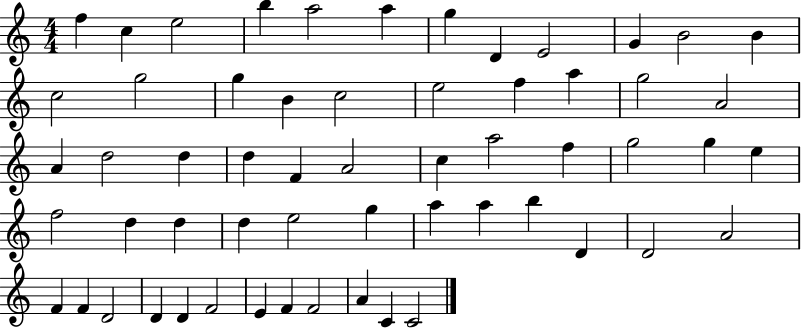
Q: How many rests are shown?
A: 0